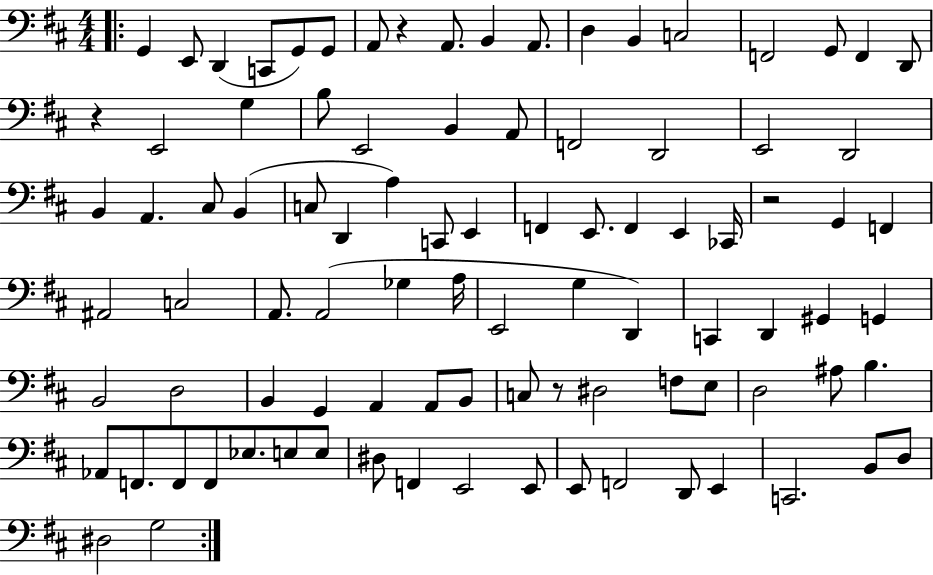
G2/q E2/e D2/q C2/e G2/e G2/e A2/e R/q A2/e. B2/q A2/e. D3/q B2/q C3/h F2/h G2/e F2/q D2/e R/q E2/h G3/q B3/e E2/h B2/q A2/e F2/h D2/h E2/h D2/h B2/q A2/q. C#3/e B2/q C3/e D2/q A3/q C2/e E2/q F2/q E2/e. F2/q E2/q Cb2/s R/h G2/q F2/q A#2/h C3/h A2/e. A2/h Gb3/q A3/s E2/h G3/q D2/q C2/q D2/q G#2/q G2/q B2/h D3/h B2/q G2/q A2/q A2/e B2/e C3/e R/e D#3/h F3/e E3/e D3/h A#3/e B3/q. Ab2/e F2/e. F2/e F2/e Eb3/e. E3/e E3/e D#3/e F2/q E2/h E2/e E2/e F2/h D2/e E2/q C2/h. B2/e D3/e D#3/h G3/h